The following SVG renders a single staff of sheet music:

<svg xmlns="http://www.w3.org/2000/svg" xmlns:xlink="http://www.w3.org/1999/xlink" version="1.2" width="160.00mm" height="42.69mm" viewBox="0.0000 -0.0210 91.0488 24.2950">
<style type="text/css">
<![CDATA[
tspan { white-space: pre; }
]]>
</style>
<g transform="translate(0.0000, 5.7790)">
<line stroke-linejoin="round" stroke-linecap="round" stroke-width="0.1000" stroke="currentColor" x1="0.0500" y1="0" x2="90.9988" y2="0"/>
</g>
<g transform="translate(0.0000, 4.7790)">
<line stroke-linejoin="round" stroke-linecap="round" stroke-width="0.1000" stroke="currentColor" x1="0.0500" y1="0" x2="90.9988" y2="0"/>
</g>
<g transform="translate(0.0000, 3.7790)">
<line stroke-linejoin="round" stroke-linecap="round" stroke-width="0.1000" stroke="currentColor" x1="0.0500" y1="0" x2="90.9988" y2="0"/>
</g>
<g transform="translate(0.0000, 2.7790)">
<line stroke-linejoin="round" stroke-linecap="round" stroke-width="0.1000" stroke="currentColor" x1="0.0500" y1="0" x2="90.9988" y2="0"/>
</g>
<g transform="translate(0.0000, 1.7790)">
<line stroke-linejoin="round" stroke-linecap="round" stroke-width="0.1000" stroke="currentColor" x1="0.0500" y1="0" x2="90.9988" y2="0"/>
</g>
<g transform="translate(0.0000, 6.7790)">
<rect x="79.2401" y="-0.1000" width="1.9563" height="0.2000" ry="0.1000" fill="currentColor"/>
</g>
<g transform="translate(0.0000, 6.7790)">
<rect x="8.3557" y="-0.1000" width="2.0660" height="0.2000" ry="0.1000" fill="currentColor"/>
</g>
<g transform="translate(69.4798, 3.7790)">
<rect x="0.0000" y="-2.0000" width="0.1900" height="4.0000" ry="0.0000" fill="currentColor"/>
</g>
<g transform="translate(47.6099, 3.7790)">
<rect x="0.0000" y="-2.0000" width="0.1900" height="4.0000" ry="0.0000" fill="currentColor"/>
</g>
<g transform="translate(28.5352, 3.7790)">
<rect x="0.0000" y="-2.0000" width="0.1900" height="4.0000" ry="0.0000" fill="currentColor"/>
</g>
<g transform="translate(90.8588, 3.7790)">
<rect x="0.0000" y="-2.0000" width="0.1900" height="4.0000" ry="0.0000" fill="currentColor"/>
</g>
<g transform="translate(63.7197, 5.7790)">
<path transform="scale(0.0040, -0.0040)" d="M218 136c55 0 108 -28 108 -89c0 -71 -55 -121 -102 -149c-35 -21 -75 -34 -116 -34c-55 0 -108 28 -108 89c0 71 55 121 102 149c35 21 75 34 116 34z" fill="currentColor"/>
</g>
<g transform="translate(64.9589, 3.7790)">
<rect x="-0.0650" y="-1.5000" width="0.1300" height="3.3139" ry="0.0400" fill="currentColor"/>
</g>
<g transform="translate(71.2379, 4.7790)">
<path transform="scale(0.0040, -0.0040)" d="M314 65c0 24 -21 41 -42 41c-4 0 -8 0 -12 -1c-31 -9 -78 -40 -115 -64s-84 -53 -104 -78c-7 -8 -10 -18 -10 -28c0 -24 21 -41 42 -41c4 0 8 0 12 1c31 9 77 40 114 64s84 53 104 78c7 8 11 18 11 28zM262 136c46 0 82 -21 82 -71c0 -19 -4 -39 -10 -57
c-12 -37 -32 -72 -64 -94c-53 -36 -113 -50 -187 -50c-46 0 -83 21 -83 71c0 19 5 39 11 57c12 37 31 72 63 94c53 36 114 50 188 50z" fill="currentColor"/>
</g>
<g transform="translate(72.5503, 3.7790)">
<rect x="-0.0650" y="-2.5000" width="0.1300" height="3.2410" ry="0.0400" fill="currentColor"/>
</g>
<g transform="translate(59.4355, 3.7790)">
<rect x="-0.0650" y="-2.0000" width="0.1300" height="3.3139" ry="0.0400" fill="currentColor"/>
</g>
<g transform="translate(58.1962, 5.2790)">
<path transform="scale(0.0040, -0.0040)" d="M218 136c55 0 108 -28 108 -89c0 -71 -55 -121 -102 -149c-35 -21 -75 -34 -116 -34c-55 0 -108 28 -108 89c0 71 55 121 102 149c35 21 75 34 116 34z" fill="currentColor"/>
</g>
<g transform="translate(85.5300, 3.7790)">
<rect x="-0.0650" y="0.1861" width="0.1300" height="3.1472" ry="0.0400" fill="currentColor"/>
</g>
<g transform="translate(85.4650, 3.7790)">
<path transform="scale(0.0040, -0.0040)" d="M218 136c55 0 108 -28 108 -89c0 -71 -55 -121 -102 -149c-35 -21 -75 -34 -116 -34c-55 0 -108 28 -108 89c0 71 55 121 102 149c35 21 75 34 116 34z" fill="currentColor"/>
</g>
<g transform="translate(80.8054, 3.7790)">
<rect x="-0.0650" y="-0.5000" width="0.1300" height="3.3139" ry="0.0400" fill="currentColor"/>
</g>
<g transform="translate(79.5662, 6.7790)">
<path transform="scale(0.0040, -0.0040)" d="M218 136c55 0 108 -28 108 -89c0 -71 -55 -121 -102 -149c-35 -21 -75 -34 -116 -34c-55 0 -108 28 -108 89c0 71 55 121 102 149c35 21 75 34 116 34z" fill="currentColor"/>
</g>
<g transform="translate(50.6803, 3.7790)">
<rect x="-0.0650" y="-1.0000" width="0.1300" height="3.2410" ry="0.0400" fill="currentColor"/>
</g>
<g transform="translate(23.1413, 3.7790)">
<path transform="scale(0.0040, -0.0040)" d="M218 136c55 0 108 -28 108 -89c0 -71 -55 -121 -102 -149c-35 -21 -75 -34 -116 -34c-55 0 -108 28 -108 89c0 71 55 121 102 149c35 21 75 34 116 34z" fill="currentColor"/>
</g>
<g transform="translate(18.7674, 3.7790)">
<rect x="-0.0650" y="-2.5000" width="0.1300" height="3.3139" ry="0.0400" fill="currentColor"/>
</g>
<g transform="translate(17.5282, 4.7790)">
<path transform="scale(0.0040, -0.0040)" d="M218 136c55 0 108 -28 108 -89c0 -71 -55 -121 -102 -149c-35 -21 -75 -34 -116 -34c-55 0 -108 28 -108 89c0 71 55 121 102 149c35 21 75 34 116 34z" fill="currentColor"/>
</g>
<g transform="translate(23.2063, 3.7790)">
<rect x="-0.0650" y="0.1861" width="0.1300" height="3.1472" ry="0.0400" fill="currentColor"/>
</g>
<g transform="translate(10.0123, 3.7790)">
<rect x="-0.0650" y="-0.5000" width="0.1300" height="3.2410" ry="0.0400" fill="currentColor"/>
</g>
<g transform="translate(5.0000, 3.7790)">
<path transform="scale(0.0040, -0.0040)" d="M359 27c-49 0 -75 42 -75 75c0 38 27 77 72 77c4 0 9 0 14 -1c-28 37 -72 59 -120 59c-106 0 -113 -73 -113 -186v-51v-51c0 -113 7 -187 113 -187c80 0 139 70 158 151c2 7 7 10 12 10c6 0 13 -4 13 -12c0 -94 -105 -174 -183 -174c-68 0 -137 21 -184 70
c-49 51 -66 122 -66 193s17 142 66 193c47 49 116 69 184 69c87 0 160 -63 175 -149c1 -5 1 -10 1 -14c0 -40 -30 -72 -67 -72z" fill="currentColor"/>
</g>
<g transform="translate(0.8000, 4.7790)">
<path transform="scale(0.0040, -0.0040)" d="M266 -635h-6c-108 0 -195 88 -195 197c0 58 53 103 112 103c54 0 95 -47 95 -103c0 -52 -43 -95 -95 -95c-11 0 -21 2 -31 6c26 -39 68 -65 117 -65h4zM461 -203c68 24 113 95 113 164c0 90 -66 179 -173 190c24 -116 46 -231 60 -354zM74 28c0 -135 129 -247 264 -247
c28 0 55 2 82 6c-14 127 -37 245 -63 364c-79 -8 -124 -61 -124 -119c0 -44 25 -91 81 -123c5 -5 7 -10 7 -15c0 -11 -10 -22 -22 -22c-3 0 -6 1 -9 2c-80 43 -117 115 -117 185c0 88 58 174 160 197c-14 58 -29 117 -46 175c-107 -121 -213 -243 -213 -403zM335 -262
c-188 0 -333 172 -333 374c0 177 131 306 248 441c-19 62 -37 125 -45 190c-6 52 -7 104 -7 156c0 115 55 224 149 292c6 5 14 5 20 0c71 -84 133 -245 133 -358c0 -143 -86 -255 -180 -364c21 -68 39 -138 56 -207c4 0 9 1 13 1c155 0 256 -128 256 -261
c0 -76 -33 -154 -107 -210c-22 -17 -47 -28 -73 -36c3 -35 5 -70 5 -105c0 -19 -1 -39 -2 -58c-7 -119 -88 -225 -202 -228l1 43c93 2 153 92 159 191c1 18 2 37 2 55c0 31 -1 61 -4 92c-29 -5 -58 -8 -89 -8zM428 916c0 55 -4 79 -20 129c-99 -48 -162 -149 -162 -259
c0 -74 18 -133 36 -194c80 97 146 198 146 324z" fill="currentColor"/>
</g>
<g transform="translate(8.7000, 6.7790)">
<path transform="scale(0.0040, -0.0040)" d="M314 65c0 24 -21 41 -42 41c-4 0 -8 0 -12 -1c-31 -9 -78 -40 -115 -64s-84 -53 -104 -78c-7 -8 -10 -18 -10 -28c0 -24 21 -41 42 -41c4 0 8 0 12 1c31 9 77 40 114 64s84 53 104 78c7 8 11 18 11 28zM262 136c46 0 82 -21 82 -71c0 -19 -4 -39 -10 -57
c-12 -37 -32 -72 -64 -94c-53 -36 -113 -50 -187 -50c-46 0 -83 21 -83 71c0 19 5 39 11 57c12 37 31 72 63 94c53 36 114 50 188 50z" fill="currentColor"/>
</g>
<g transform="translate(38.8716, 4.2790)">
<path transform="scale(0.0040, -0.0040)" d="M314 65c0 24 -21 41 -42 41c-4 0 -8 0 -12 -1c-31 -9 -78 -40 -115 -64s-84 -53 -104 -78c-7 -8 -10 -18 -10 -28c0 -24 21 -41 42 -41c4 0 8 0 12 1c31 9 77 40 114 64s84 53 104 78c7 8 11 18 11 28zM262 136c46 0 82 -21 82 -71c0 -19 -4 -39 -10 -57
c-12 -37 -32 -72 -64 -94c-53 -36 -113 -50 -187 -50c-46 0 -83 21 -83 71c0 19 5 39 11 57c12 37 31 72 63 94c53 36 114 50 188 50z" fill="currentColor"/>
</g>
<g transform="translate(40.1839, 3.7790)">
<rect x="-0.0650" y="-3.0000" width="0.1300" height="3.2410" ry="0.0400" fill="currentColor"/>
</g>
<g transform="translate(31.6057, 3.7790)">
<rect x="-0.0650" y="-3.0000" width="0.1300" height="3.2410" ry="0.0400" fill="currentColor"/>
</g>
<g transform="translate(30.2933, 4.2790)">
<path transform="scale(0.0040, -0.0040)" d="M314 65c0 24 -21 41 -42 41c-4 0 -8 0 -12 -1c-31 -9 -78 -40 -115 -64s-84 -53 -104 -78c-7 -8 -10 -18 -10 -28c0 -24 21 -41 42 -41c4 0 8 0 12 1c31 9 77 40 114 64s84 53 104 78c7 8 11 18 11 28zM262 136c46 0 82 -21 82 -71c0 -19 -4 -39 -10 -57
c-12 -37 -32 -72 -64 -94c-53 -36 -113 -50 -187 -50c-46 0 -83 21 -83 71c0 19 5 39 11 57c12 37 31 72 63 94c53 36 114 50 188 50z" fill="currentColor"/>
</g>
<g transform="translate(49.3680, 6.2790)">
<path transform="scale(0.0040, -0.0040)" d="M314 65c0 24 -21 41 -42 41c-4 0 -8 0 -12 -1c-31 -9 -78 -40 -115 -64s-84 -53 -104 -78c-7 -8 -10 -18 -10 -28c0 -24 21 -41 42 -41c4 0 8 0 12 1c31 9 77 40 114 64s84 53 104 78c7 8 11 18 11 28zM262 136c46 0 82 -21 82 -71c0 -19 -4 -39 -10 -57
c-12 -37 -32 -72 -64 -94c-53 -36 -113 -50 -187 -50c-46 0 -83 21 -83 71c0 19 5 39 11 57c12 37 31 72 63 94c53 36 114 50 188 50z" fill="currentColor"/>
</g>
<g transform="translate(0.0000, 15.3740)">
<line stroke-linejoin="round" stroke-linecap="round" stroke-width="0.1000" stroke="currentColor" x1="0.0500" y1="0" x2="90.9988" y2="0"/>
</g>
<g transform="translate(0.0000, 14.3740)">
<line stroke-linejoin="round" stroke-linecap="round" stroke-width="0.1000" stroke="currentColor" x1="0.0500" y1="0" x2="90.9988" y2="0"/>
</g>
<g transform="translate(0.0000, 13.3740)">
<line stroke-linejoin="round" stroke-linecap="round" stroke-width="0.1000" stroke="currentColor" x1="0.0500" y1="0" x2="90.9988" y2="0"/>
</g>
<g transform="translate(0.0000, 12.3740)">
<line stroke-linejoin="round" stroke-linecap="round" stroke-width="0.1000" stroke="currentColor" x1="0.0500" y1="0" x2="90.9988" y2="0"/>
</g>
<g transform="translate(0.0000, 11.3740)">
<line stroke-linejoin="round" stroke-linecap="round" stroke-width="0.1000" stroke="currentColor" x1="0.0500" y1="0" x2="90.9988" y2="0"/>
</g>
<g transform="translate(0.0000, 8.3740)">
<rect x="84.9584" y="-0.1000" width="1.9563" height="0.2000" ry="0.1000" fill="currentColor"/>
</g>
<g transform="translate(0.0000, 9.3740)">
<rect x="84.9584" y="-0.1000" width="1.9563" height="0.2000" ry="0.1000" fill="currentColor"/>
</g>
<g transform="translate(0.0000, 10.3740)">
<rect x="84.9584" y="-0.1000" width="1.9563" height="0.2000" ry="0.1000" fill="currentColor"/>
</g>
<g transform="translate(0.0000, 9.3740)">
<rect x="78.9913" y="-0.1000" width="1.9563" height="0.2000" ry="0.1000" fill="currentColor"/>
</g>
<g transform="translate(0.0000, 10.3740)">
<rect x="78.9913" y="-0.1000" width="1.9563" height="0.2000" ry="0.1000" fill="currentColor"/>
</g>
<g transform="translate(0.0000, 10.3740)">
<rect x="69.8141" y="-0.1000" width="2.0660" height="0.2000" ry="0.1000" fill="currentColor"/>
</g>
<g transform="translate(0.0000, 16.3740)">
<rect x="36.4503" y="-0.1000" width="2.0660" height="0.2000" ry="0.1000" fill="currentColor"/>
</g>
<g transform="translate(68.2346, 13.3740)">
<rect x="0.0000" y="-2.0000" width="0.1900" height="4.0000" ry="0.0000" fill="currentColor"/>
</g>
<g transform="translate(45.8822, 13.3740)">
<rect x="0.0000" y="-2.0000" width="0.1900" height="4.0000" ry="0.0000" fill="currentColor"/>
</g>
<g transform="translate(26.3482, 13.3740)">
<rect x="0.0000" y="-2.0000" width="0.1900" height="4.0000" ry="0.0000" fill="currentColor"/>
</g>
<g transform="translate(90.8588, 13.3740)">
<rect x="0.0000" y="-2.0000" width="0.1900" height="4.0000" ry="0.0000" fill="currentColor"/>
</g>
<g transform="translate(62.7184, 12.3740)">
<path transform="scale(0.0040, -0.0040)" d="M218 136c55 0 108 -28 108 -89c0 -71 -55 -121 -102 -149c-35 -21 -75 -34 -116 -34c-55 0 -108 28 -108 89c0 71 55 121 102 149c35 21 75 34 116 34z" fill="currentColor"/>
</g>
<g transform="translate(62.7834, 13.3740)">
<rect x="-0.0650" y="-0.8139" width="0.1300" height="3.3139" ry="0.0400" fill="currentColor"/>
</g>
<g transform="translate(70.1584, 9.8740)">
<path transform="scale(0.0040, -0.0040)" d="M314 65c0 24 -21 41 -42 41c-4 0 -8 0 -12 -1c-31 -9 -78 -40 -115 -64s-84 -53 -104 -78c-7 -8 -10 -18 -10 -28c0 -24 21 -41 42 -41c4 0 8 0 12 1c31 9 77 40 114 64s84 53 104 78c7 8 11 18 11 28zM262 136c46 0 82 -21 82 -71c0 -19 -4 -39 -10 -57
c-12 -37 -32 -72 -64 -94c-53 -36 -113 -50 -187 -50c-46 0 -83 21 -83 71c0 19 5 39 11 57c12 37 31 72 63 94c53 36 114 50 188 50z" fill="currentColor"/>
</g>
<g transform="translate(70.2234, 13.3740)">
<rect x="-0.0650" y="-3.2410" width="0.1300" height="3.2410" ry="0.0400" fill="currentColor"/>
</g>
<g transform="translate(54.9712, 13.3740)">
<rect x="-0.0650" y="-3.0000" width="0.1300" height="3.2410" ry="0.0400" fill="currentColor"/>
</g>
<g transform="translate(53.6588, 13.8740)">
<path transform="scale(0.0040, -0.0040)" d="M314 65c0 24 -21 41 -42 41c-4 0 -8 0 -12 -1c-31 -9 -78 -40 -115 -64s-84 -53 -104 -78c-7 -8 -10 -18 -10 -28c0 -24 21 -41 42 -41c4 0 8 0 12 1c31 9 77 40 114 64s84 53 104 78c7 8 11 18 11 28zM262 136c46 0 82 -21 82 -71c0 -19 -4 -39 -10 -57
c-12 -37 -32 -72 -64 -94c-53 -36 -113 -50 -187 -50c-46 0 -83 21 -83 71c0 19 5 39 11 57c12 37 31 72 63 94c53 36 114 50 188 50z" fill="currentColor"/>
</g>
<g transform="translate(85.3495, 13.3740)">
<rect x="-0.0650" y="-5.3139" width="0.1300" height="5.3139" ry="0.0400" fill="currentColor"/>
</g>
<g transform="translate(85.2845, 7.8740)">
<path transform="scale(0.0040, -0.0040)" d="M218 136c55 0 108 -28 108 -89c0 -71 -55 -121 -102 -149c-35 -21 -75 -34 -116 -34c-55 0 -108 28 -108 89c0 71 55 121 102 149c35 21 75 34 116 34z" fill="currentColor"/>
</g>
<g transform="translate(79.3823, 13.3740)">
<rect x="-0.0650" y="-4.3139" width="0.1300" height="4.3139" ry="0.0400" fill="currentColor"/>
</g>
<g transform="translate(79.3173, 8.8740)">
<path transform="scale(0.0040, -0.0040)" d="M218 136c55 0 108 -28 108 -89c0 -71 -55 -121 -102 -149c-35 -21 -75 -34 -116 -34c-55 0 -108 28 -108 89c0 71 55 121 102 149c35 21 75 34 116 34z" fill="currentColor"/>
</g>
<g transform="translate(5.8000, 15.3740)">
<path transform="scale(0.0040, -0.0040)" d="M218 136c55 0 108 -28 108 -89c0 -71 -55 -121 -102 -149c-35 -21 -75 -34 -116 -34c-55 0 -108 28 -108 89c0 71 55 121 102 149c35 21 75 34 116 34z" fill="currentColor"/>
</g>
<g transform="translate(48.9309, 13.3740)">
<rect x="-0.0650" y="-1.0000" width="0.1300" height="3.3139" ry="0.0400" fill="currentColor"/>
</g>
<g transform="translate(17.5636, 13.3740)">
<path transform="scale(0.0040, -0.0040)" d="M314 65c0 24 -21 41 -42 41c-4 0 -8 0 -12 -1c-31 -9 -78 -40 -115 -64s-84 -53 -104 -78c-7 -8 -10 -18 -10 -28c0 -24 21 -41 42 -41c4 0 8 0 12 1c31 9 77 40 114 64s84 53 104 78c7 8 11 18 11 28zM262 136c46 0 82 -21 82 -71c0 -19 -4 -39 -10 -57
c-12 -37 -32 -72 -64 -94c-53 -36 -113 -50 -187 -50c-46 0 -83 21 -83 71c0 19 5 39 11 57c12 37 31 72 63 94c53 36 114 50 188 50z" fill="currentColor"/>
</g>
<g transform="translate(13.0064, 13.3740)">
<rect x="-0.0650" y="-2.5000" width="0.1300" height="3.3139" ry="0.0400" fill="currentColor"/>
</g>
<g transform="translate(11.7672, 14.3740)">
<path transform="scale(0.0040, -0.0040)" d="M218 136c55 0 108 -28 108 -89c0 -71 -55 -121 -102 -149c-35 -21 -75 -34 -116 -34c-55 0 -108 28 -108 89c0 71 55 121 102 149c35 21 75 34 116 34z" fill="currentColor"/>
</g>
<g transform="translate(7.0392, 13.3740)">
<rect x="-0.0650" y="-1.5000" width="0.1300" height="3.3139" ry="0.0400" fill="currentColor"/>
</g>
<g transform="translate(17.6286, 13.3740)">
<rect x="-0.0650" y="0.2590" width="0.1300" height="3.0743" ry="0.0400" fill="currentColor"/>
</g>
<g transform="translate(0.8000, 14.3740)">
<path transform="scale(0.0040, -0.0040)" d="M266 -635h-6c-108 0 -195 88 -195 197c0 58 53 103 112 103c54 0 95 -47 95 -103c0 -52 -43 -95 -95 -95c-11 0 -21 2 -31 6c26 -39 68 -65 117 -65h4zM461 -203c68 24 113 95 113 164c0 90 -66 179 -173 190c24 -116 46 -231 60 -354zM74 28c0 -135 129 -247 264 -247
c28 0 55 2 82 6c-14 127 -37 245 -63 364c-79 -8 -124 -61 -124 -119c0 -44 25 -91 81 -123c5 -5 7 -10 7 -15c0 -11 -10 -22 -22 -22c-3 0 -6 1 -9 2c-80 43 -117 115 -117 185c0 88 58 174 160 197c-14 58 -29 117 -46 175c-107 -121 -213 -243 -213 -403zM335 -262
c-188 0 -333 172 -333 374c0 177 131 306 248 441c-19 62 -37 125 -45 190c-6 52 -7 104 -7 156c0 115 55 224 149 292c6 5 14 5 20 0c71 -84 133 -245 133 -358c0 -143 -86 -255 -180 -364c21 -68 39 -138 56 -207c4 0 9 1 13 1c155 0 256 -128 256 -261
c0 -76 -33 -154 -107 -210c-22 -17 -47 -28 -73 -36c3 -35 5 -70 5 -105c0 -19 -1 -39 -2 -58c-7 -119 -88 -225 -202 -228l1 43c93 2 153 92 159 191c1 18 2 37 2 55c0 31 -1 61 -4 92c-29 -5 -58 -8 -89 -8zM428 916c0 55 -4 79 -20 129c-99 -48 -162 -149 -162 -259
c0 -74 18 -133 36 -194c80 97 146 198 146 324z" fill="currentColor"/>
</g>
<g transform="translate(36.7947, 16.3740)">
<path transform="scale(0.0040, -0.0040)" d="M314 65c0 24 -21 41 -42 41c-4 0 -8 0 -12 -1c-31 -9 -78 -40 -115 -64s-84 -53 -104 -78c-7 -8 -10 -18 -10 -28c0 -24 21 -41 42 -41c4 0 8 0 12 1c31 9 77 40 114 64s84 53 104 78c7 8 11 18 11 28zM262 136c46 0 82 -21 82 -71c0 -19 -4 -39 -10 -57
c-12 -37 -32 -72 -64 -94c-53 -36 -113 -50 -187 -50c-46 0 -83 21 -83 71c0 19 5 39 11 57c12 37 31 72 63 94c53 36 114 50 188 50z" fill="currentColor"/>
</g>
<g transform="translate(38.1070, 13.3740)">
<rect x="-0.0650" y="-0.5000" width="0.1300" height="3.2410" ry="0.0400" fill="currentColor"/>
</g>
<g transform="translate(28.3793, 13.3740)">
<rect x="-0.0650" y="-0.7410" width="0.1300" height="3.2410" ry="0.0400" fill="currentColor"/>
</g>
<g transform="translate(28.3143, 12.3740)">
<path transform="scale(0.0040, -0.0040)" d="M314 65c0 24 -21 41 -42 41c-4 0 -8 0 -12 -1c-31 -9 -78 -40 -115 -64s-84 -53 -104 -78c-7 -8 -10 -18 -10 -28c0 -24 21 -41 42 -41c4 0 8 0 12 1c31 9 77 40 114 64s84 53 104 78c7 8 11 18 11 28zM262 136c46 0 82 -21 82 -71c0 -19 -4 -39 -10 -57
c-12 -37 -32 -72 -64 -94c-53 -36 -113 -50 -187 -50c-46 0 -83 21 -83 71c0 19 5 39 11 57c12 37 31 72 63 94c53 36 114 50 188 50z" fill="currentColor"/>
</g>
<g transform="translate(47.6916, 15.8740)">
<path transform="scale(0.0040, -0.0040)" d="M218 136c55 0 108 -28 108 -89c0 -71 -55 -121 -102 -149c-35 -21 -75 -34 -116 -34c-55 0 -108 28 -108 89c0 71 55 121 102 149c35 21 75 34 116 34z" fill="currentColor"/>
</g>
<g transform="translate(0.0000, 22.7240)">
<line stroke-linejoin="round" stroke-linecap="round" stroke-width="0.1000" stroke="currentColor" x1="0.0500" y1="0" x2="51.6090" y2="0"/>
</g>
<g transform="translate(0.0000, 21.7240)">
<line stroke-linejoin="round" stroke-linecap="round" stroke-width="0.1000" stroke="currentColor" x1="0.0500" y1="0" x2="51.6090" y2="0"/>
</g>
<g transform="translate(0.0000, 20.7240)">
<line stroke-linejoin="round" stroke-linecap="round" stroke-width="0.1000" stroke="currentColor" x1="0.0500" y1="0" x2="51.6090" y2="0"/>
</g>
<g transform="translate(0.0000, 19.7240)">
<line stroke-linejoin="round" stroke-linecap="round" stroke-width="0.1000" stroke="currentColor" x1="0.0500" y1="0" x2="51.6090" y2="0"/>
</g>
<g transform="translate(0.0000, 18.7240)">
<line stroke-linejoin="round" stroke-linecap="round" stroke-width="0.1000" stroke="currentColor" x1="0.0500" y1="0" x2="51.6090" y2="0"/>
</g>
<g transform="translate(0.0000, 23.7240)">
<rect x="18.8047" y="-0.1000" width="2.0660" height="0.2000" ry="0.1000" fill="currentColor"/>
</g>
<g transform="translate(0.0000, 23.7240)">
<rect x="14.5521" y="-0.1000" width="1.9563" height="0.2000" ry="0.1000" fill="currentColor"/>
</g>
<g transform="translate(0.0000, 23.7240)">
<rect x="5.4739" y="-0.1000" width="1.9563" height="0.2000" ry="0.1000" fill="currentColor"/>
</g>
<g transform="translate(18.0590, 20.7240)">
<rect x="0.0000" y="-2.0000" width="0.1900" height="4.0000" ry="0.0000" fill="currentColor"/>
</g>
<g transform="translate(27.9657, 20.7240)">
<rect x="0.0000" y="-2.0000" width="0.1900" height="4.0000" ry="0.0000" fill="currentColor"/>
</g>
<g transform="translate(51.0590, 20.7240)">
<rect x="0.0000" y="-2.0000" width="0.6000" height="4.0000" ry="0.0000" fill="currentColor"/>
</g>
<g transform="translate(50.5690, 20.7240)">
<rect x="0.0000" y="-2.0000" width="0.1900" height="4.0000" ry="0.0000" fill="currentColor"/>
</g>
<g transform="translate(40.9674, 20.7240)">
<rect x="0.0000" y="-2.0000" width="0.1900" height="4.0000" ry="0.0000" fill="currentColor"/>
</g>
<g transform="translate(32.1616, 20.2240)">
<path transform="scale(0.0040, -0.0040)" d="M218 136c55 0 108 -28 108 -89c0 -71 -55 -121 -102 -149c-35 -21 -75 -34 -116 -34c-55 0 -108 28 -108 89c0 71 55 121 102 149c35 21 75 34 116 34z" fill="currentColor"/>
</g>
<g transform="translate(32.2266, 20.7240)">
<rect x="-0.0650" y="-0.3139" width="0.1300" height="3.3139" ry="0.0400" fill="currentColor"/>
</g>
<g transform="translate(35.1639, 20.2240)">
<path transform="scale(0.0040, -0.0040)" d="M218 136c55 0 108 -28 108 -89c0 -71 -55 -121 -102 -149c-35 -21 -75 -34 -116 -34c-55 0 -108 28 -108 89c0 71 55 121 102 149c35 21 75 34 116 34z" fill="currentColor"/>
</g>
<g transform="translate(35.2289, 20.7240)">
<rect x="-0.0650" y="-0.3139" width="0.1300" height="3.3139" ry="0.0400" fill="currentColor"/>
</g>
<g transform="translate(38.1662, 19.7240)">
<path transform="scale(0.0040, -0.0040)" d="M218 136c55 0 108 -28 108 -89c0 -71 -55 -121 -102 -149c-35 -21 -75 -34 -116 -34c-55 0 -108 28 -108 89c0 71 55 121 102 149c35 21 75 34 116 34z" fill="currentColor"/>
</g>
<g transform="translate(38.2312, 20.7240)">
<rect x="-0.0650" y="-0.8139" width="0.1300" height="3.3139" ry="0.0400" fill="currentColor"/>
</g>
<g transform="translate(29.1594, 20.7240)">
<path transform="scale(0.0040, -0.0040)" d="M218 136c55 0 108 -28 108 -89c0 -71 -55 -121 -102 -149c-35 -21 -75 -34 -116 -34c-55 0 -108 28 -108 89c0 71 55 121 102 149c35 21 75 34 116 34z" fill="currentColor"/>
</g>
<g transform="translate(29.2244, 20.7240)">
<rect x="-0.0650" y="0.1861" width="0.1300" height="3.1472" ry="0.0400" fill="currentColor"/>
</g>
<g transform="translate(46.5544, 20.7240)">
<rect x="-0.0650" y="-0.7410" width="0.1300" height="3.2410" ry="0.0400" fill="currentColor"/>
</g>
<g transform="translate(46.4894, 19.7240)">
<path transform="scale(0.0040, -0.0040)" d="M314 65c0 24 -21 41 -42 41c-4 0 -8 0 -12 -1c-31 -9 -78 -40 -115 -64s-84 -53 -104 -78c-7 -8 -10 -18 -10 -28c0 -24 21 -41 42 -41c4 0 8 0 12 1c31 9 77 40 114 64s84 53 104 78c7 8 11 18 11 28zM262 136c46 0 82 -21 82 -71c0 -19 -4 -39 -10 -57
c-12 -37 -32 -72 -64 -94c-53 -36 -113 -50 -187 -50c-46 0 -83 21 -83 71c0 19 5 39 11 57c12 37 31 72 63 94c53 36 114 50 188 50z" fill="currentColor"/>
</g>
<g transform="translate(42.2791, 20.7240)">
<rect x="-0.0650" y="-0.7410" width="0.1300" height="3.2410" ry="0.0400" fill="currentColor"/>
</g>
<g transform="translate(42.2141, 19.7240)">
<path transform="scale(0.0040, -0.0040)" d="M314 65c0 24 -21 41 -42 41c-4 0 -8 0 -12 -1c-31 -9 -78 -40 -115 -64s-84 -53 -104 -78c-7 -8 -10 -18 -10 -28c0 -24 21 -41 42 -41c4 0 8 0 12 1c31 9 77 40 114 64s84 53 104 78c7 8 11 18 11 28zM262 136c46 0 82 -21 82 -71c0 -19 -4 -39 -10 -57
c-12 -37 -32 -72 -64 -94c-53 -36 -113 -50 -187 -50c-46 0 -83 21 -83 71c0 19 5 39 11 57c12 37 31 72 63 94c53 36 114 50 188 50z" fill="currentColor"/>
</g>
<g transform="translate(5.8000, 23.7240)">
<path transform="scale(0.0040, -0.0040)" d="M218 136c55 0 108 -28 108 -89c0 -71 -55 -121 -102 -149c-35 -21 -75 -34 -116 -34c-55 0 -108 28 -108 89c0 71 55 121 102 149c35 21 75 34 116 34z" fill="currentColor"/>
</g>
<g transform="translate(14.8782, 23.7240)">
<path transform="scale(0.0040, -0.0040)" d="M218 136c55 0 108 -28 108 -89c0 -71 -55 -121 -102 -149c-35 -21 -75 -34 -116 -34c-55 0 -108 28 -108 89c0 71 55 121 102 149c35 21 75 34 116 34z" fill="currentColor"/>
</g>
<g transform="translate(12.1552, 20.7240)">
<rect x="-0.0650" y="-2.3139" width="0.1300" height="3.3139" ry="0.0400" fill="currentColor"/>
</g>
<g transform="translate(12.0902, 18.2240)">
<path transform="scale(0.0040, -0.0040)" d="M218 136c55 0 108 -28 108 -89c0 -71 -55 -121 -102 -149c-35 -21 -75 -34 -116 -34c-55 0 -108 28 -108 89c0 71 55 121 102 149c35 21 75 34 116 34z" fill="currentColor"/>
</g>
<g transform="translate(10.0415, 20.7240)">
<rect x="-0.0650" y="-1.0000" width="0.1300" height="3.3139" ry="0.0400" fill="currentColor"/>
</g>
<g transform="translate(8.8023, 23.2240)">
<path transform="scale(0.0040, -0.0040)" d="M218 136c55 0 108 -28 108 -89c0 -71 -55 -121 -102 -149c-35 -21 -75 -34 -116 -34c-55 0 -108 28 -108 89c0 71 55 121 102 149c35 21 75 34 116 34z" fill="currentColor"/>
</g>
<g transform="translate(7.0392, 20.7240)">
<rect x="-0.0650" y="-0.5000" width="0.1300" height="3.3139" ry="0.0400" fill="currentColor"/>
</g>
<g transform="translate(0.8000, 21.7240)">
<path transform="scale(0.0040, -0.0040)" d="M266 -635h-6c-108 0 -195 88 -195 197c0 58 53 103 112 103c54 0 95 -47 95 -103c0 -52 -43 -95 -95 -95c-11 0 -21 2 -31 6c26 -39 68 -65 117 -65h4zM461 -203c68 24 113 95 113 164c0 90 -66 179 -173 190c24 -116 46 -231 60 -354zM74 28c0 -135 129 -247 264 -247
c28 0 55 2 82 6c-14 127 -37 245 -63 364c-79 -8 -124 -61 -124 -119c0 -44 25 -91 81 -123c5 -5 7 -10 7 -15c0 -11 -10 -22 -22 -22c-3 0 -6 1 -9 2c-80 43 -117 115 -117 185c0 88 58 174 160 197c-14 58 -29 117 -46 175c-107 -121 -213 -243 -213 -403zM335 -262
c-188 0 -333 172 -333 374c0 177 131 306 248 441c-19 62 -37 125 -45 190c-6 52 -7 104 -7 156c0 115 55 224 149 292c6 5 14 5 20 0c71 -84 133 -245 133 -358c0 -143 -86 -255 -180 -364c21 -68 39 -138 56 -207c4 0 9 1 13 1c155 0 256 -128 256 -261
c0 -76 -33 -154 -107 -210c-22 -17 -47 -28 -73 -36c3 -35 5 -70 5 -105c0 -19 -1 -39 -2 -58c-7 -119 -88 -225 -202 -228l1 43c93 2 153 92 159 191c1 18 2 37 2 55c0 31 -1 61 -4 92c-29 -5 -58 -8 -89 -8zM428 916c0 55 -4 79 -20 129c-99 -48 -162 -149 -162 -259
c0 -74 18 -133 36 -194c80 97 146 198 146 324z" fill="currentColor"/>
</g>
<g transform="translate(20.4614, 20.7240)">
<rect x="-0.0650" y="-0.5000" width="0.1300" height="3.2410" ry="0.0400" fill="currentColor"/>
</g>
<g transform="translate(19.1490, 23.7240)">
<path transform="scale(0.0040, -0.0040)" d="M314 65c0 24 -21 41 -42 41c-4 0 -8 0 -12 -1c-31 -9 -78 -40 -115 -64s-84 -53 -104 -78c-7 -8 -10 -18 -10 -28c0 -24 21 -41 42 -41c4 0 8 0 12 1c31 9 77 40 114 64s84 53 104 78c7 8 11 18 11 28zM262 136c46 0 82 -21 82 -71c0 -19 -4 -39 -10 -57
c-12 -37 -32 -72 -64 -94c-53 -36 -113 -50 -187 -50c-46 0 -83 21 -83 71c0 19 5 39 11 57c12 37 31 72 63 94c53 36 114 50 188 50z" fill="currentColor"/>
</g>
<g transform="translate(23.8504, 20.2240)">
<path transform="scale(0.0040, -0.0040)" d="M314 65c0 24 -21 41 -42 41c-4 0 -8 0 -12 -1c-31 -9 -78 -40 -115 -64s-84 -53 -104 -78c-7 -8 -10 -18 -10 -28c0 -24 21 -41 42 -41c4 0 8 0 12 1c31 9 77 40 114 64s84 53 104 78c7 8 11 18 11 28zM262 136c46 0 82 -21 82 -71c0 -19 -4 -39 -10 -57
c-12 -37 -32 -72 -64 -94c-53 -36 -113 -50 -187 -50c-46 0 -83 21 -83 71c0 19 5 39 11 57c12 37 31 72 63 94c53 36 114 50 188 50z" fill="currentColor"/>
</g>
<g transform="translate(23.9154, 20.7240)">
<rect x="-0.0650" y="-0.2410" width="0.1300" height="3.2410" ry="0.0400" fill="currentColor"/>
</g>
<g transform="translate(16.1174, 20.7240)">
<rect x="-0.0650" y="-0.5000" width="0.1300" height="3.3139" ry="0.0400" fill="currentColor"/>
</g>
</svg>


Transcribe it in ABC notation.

X:1
T:
M:C
L:1/8
K:C
C4 G2 B2 | A4 A4 | D4 F2 E2 | G4 C2 B2 |
E2 G2 B4 | d4 C4 | D2 A4 d2 | b4 d'2 f'2 |
C2 D2 g2 C2 | C4 c4 | B2 c2 c2 d2 | d4 d4 |]